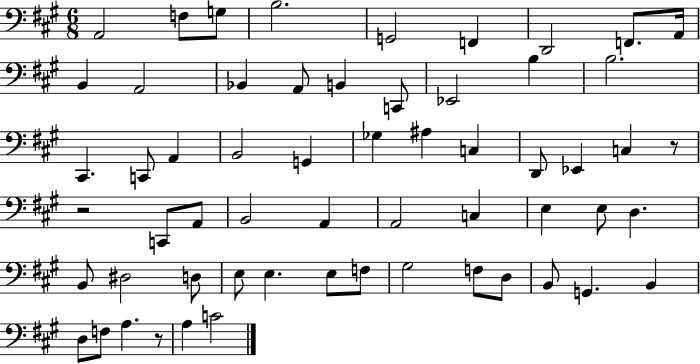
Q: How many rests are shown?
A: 3